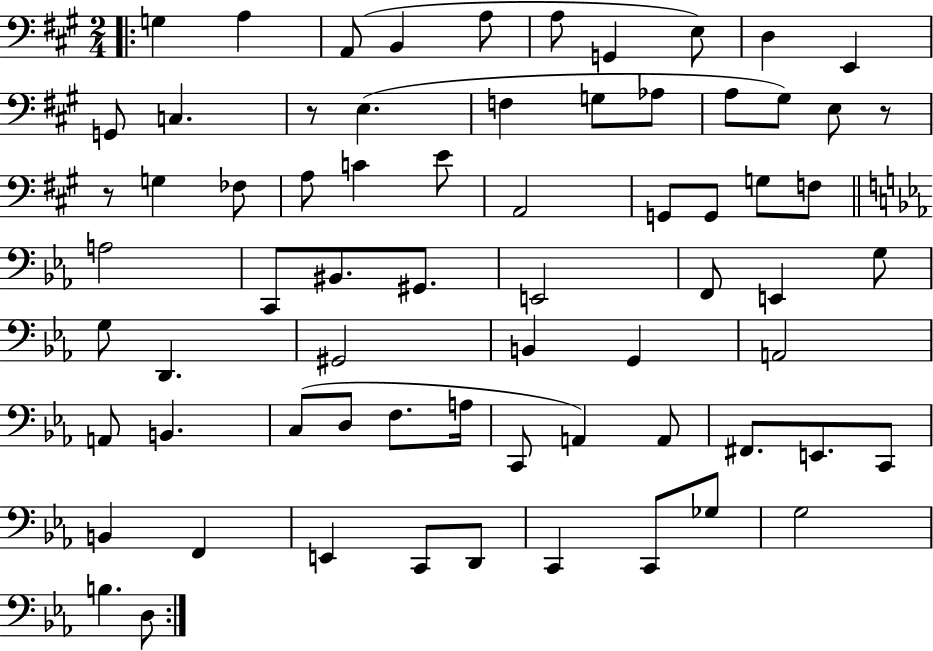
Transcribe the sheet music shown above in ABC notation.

X:1
T:
M:2/4
L:1/8
K:A clef=bass
|: =G,2 A,2 | (A,, B,,2 A, | A, =G,,2 E,) | D,2 E,,2 |
=G,, =C,3 | z (E,3 | =F,2 =G, _A, | A, G,) E, z |
z =G,2 _F, | A, =C2 E | A,,4 | =G,, =G,, =G, =F, ||
K:Cm clef=bass
=A,4 | C,, ^B,,3/2 ^G,,3/2 | =E,,4 | F,, =E,,2 G, |
G, D,,3 | ^G,,4 | =B,,2 G,,2 | =A,,4 |
=A,, =B,,3 | (C, D, F,3/2 =A,/2 | C,, =A,,2) =A,, | ^F,,3/2 =E,,3/2 C,, |
=B,,2 F,,2 | =E,,2 C,, D,, | C,,2 C,, _G, | G,4 |
=B,3 D, :|